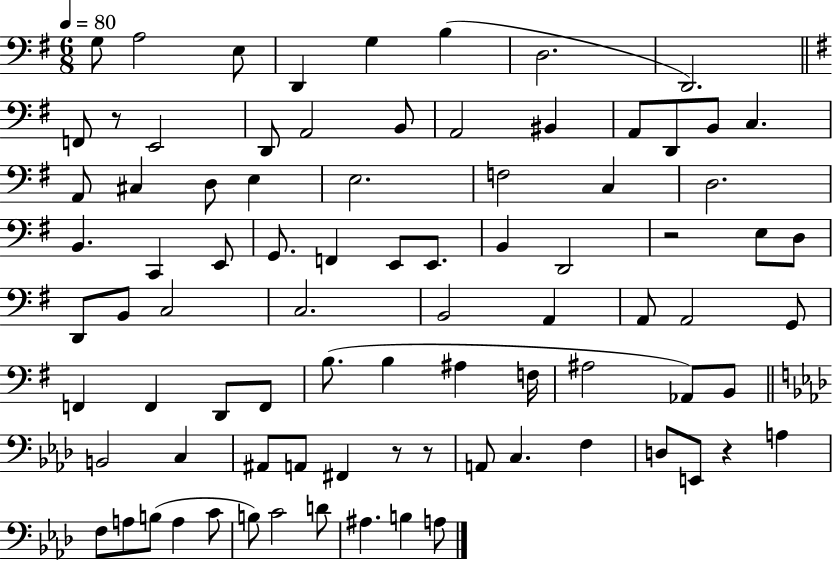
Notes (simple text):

G3/e A3/h E3/e D2/q G3/q B3/q D3/h. D2/h. F2/e R/e E2/h D2/e A2/h B2/e A2/h B#2/q A2/e D2/e B2/e C3/q. A2/e C#3/q D3/e E3/q E3/h. F3/h C3/q D3/h. B2/q. C2/q E2/e G2/e. F2/q E2/e E2/e. B2/q D2/h R/h E3/e D3/e D2/e B2/e C3/h C3/h. B2/h A2/q A2/e A2/h G2/e F2/q F2/q D2/e F2/e B3/e. B3/q A#3/q F3/s A#3/h Ab2/e B2/e B2/h C3/q A#2/e A2/e F#2/q R/e R/e A2/e C3/q. F3/q D3/e E2/e R/q A3/q F3/e A3/e B3/e A3/q C4/e B3/e C4/h D4/e A#3/q. B3/q A3/e